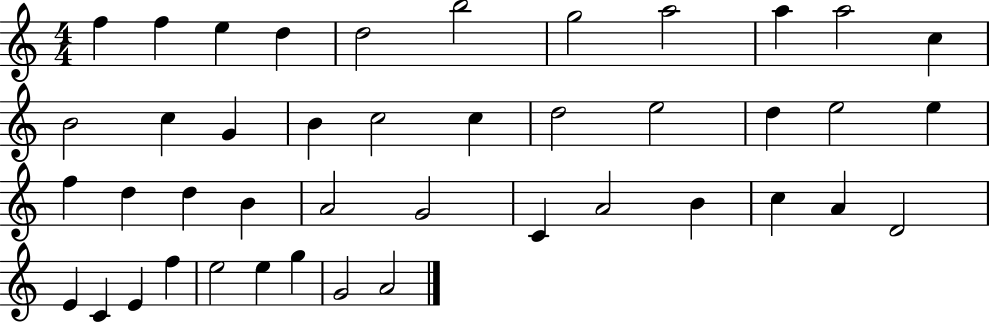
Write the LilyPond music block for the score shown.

{
  \clef treble
  \numericTimeSignature
  \time 4/4
  \key c \major
  f''4 f''4 e''4 d''4 | d''2 b''2 | g''2 a''2 | a''4 a''2 c''4 | \break b'2 c''4 g'4 | b'4 c''2 c''4 | d''2 e''2 | d''4 e''2 e''4 | \break f''4 d''4 d''4 b'4 | a'2 g'2 | c'4 a'2 b'4 | c''4 a'4 d'2 | \break e'4 c'4 e'4 f''4 | e''2 e''4 g''4 | g'2 a'2 | \bar "|."
}